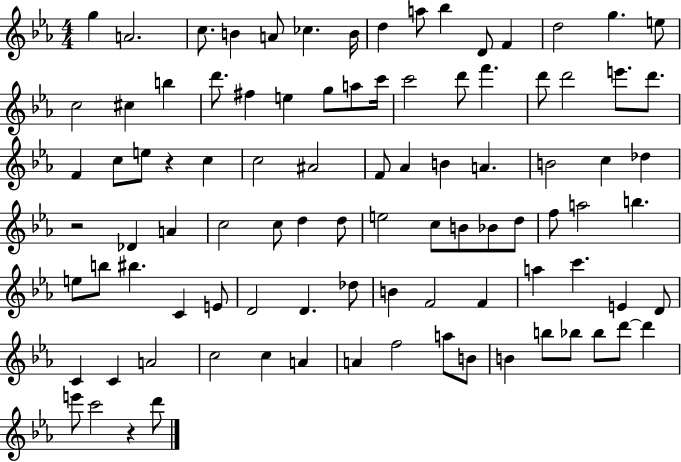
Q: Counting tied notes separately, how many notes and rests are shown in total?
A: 95